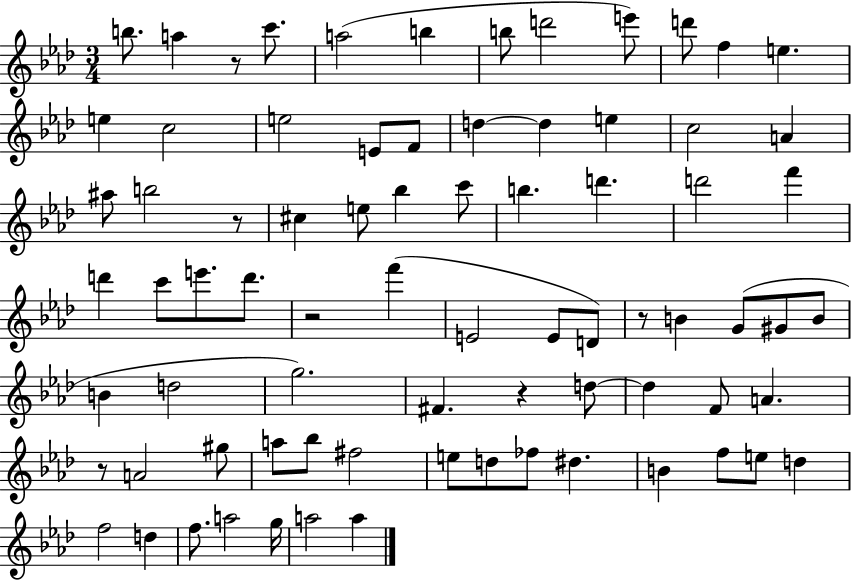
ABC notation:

X:1
T:
M:3/4
L:1/8
K:Ab
=b3/2 =a2 z c'3/2 | (=a4 =b2 | =b =d'4 =e') | =d' f2 =e3 |
=e2 c4 | =e4 =E F | =d2- =d2 =e2 | c4 =A2 |
^a =b4 z | ^c2 =e b2 =c' | =b3 =d'3 | =d'4 f'2 |
=d'2 c' =e'3/2 =d'3/2 | z4 (f'2 | =E4 =E =D) | z =B2 (G ^G =B |
=B2 =d4 | g6) | ^F3 z2 =d- | =d2 F =A3 |
z =A4 ^g | =a b ^f4 | =e =d _f ^d3 | =B2 f =e =d2 |
f4 =d2 | f3/2 =a4 g/2 | =a4 =a2 |]